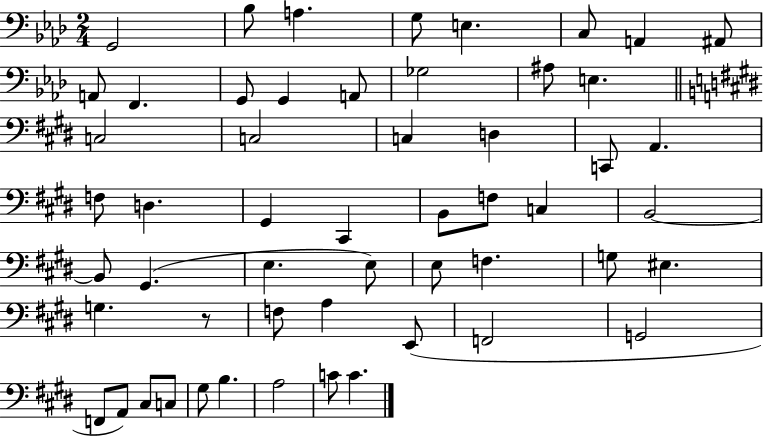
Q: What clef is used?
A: bass